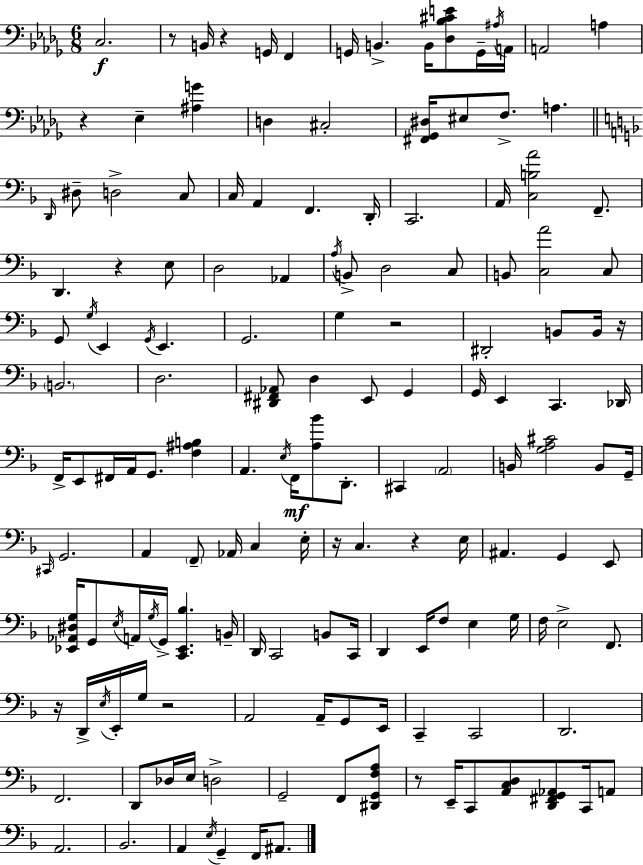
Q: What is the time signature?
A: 6/8